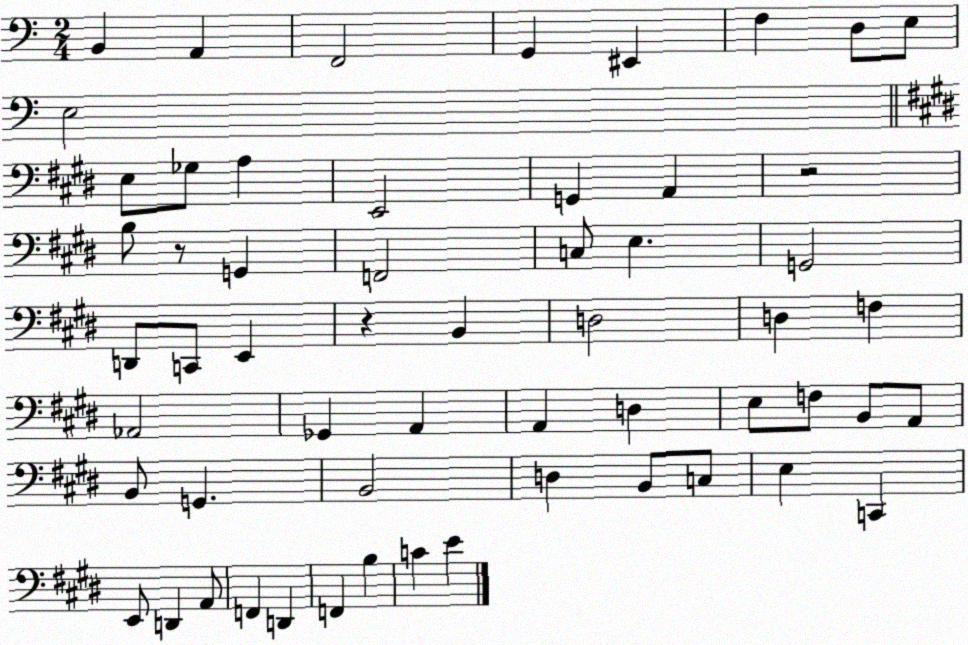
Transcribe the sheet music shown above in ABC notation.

X:1
T:
M:2/4
L:1/8
K:C clef=bass
B,,2 A,,2 | F,,4 | G,,2 ^E,,2 | F,2 D, E, |
E,4 ||
K:E clef=bass
E, _G, A,2 | E,,4 | =G,,2 A,,2 | z4 |
B, z =G,,2 | =F,,4 | =C, E,3 | =G,,4 |
=D,, =C,, E,,2 | z2 B,,2 | =D,4 | =D,2 =F,2 |
_A,,4 | _G,,2 A,,2 | A,,2 =D,2 | E, =F, B,, A,, |
B,, =G,,3 | B,,4 | =D,2 B,, =C, | E,2 =C,,2 |
E,, =D,,2 A,, | =F,,2 =D,,2 | =F,,2 B,2 | =C2 E2 |]